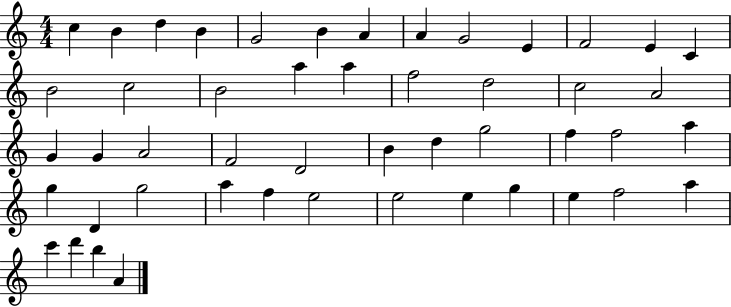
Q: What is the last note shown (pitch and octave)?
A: A4